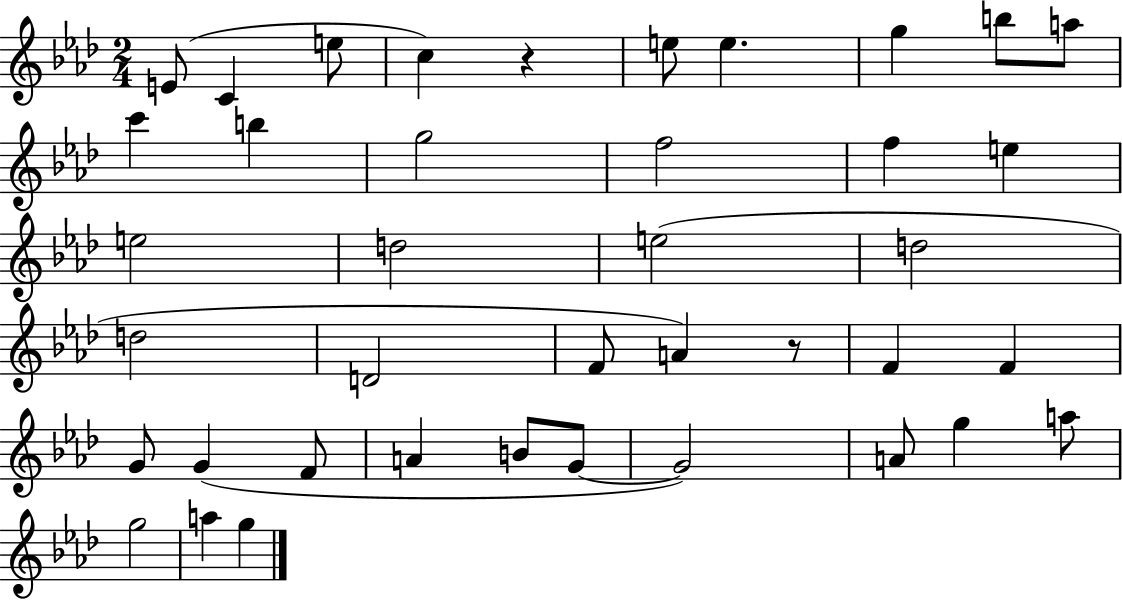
E4/e C4/q E5/e C5/q R/q E5/e E5/q. G5/q B5/e A5/e C6/q B5/q G5/h F5/h F5/q E5/q E5/h D5/h E5/h D5/h D5/h D4/h F4/e A4/q R/e F4/q F4/q G4/e G4/q F4/e A4/q B4/e G4/e G4/h A4/e G5/q A5/e G5/h A5/q G5/q